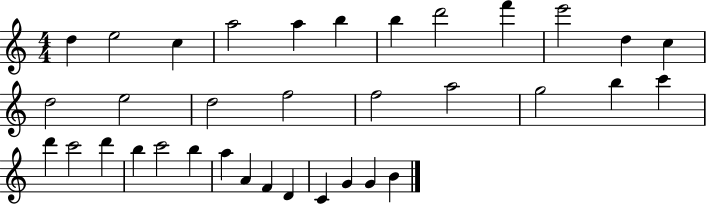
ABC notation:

X:1
T:
M:4/4
L:1/8
K:C
d2 e4 c2 | a4 a2 b2 | b2 d'4 f'2 | e'4 d2 c2 |
d4 e4 | d4 f4 | f4 a4 | g4 b2 c'2 |
d'2 c'4 d'2 | b2 c'4 b2 | a2 A2 F2 D2 | C2 G2 G2 B2 |]